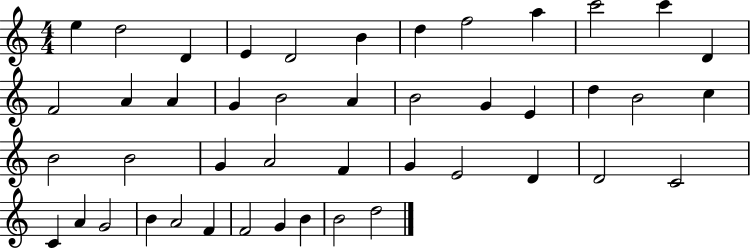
X:1
T:
M:4/4
L:1/8
K:C
e2 d4 D2 | E2 D4 B2 | d2 f4 a2 | c'4 c'2 D2 |
F4 A2 A2 | G2 B4 A2 | B4 G2 E2 | d2 B4 c2 |
B4 B4 | G2 A4 F2 | G2 E4 D2 | D4 C4 |
C2 A2 G4 | B2 A4 F2 | F4 G2 B2 | B4 d4 |]